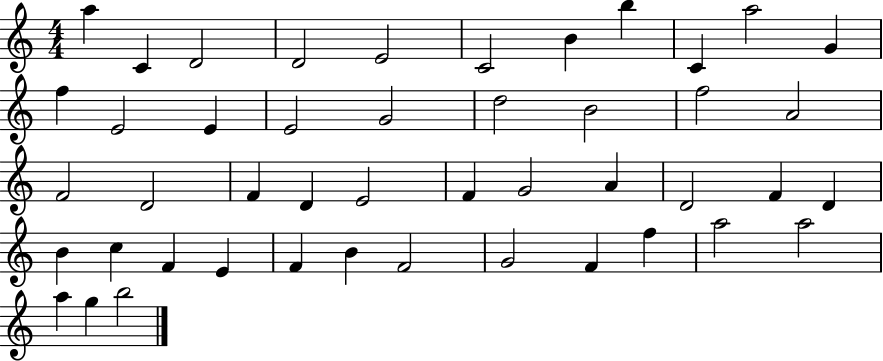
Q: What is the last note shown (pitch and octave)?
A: B5